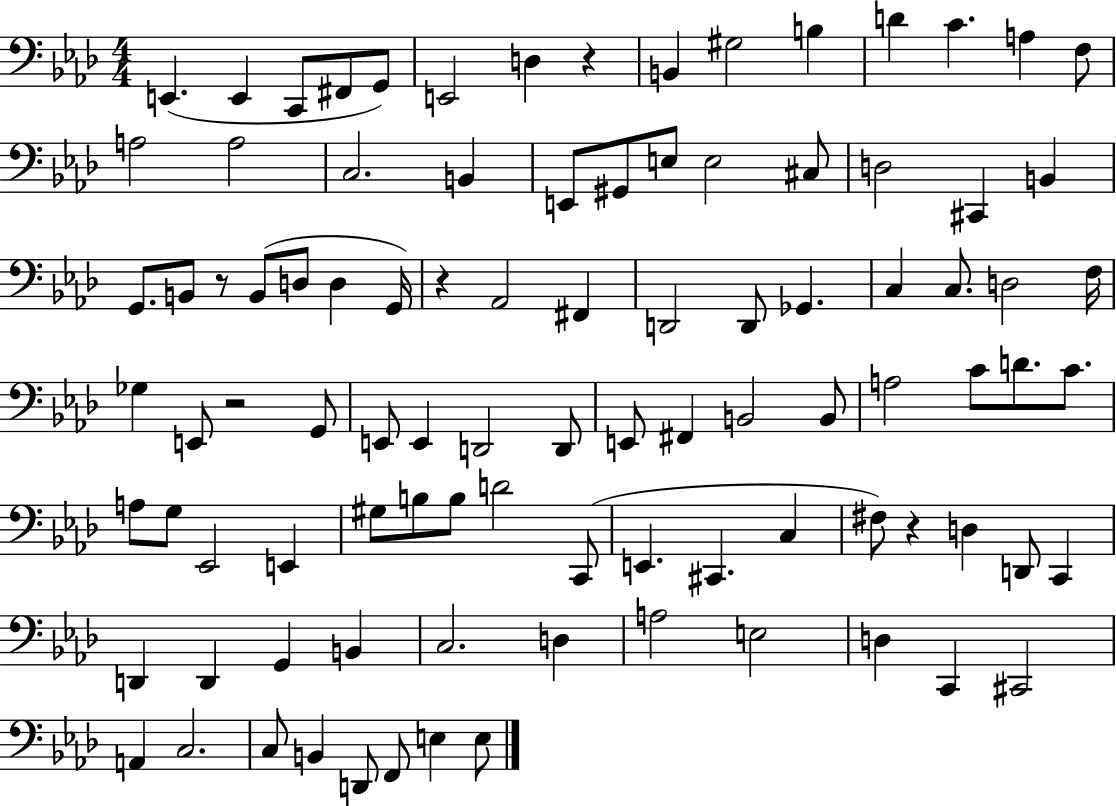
{
  \clef bass
  \numericTimeSignature
  \time 4/4
  \key aes \major
  e,4.( e,4 c,8 fis,8 g,8) | e,2 d4 r4 | b,4 gis2 b4 | d'4 c'4. a4 f8 | \break a2 a2 | c2. b,4 | e,8 gis,8 e8 e2 cis8 | d2 cis,4 b,4 | \break g,8. b,8 r8 b,8( d8 d4 g,16) | r4 aes,2 fis,4 | d,2 d,8 ges,4. | c4 c8. d2 f16 | \break ges4 e,8 r2 g,8 | e,8 e,4 d,2 d,8 | e,8 fis,4 b,2 b,8 | a2 c'8 d'8. c'8. | \break a8 g8 ees,2 e,4 | gis8 b8 b8 d'2 c,8( | e,4. cis,4. c4 | fis8) r4 d4 d,8 c,4 | \break d,4 d,4 g,4 b,4 | c2. d4 | a2 e2 | d4 c,4 cis,2 | \break a,4 c2. | c8 b,4 d,8 f,8 e4 e8 | \bar "|."
}